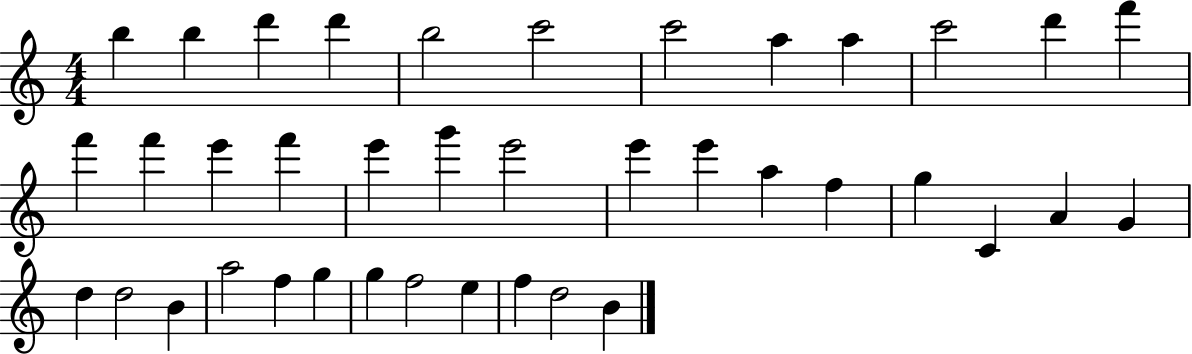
{
  \clef treble
  \numericTimeSignature
  \time 4/4
  \key c \major
  b''4 b''4 d'''4 d'''4 | b''2 c'''2 | c'''2 a''4 a''4 | c'''2 d'''4 f'''4 | \break f'''4 f'''4 e'''4 f'''4 | e'''4 g'''4 e'''2 | e'''4 e'''4 a''4 f''4 | g''4 c'4 a'4 g'4 | \break d''4 d''2 b'4 | a''2 f''4 g''4 | g''4 f''2 e''4 | f''4 d''2 b'4 | \break \bar "|."
}